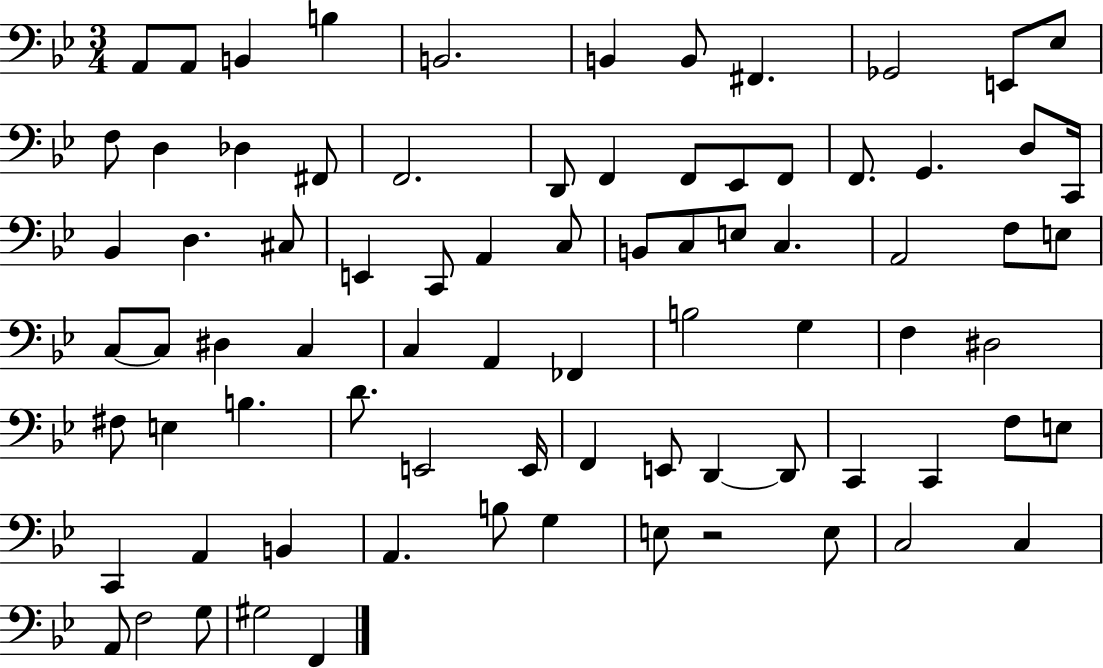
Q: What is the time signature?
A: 3/4